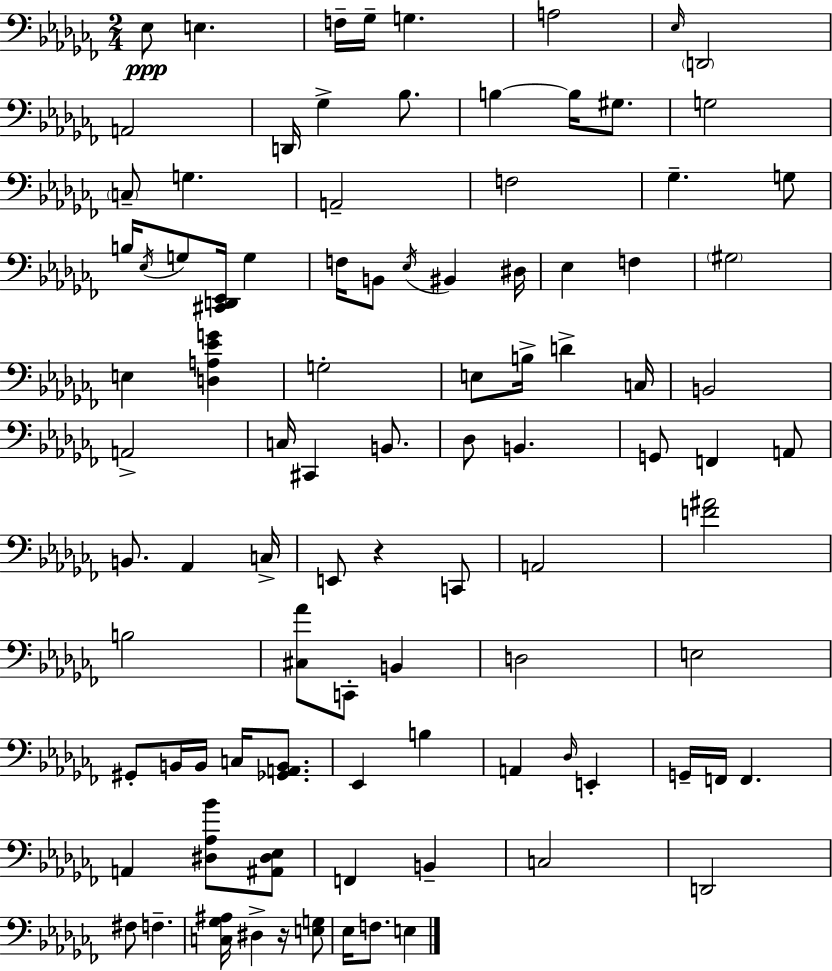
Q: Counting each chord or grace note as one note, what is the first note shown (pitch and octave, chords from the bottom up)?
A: Eb3